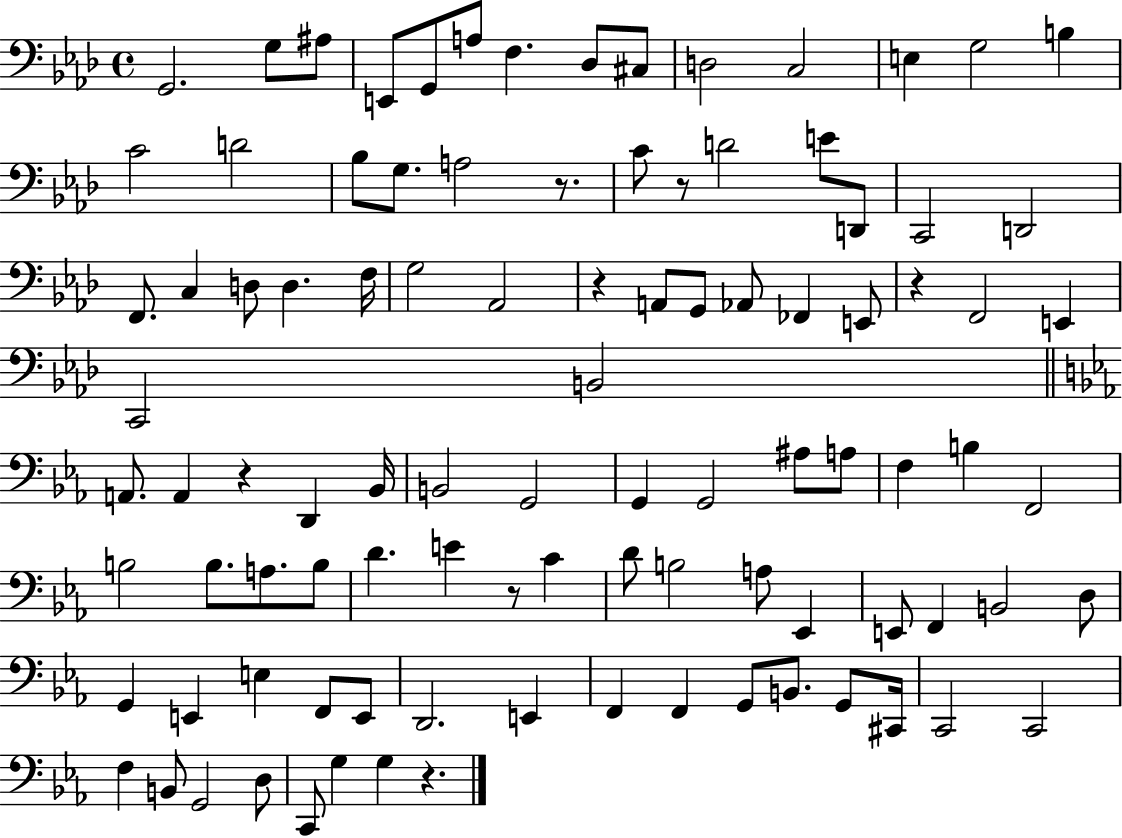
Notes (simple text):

G2/h. G3/e A#3/e E2/e G2/e A3/e F3/q. Db3/e C#3/e D3/h C3/h E3/q G3/h B3/q C4/h D4/h Bb3/e G3/e. A3/h R/e. C4/e R/e D4/h E4/e D2/e C2/h D2/h F2/e. C3/q D3/e D3/q. F3/s G3/h Ab2/h R/q A2/e G2/e Ab2/e Fb2/q E2/e R/q F2/h E2/q C2/h B2/h A2/e. A2/q R/q D2/q Bb2/s B2/h G2/h G2/q G2/h A#3/e A3/e F3/q B3/q F2/h B3/h B3/e. A3/e. B3/e D4/q. E4/q R/e C4/q D4/e B3/h A3/e Eb2/q E2/e F2/q B2/h D3/e G2/q E2/q E3/q F2/e E2/e D2/h. E2/q F2/q F2/q G2/e B2/e. G2/e C#2/s C2/h C2/h F3/q B2/e G2/h D3/e C2/e G3/q G3/q R/q.